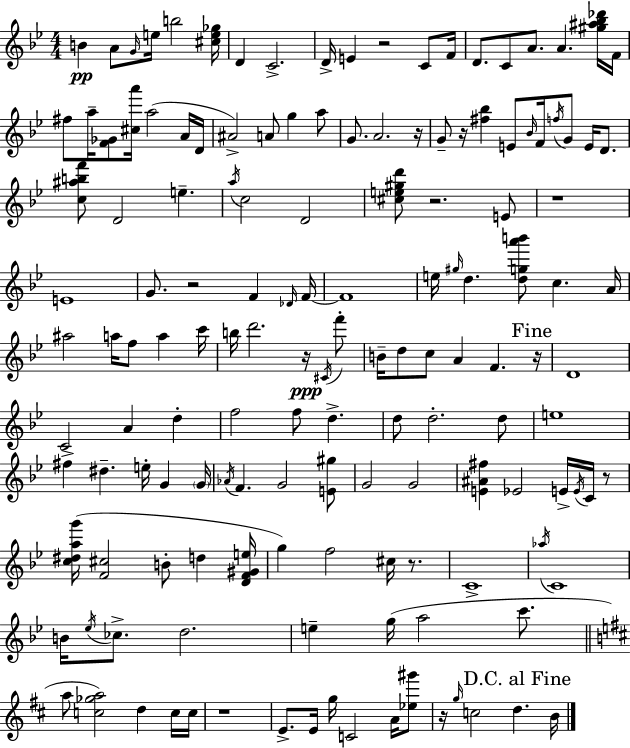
{
  \clef treble
  \numericTimeSignature
  \time 4/4
  \key g \minor
  b'4\pp a'8 \grace { g'16 } e''16 b''2 <cis'' e'' ges''>16 | d'4 c'2.-> | d'16-> e'4 r2 c'8 f'16 | d'8. c'8 a'8. a'4. <gis'' ais'' bes'' des'''>16 f'16 | \break fis''8 a''16-- <f' ges'>8 <cis'' a'''>16 a''2( a'16 d'16 | ais'2->) a'8 g''4 a''8 | g'8. a'2. r16 | g'8-- r16 <fis'' bes''>4 e'8 \grace { bes'16 } f'16 \acciaccatura { f''16 } g'8 e'16 d'8. | \break <c'' ais'' b'' f'''>8 d'2 e''4.-- | \acciaccatura { a''16 } c''2 d'2 | <cis'' e'' gis'' d'''>8 r2. e'8 | r1 | \break e'1 | g'8. r2 f'4 \grace { des'16 } f'16~ | f'1 | e''16 \grace { gis''16 } d''4. <d'' g'' a''' b'''>8 c''4. a'16 | \break ais''2 a''16 f''8 a''4 c'''16 | b''16 d'''2. r16\ppp \acciaccatura { cis'16 } f'''8-. | b'16-- d''8 c''8 a'4 f'4. r16 | \once \override Score.RehearsalMark.break-visibility = #begin-of-line-invisible \once \override Score.RehearsalMark.self-alignment-X = #RIGHT \mark "Fine" d'1 | \break c'2 a'4 d''4-. | f''2 f''8 d''4.-> | d''8 d''2.-. d''8 | e''1 | \break fis''4-> dis''4.-- e''16-. g'4 \parenthesize g'16 | \acciaccatura { aes'16 } f'4. g'2 <e' gis''>8 | g'2 g'2 | <e' ais' fis''>4 ees'2 e'16-> \acciaccatura { e'16 } c'16 r8 | \break <c'' dis'' a'' g'''>16( <f' cis''>2 b'8-. d''4 <d' f' gis' e''>16 | g''4) f''2 cis''16 r8. | c'1-> | \acciaccatura { aes''16 } c'1 | \break b'16 \acciaccatura { ees''16 } ces''8.-> d''2. | e''4-- g''16( a''2 c'''8. | \bar "||" \break \key d \major a''8 <c'' ges'' a''>2) d''4 c''16 c''16 | r1 | e'8.-> e'16 g''16 c'2 a'16 <ees'' gis'''>8 | r16 \grace { g''16 } c''2 d''4. b'16 | \break \once \override Score.RehearsalMark.break-visibility = #begin-of-line-invisible \once \override Score.RehearsalMark.self-alignment-X = #RIGHT \mark "D.C. al Fine" \bar "|."
}